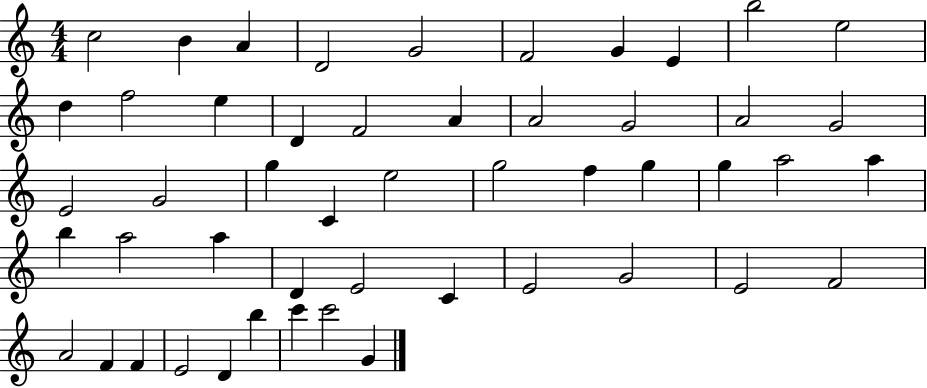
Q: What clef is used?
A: treble